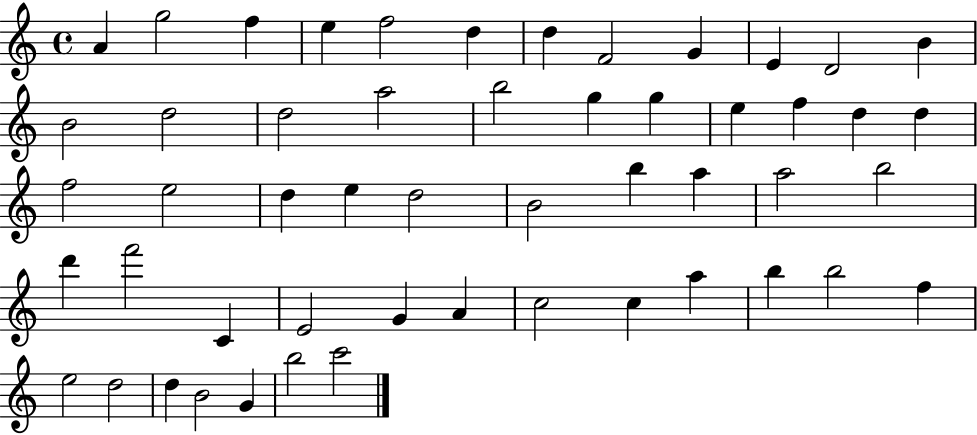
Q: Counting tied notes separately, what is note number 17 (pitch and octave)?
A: B5